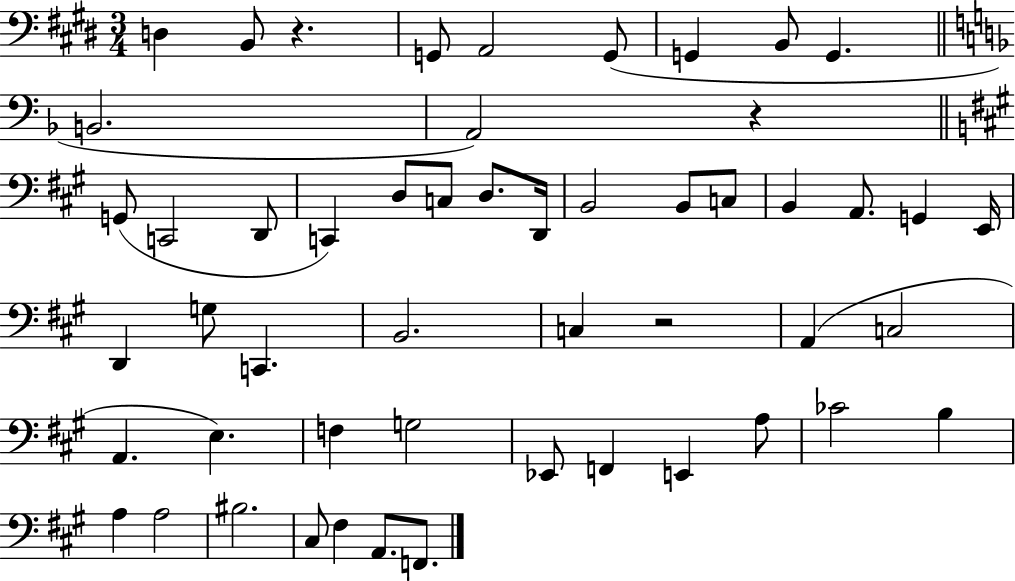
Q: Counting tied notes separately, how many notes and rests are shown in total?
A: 52